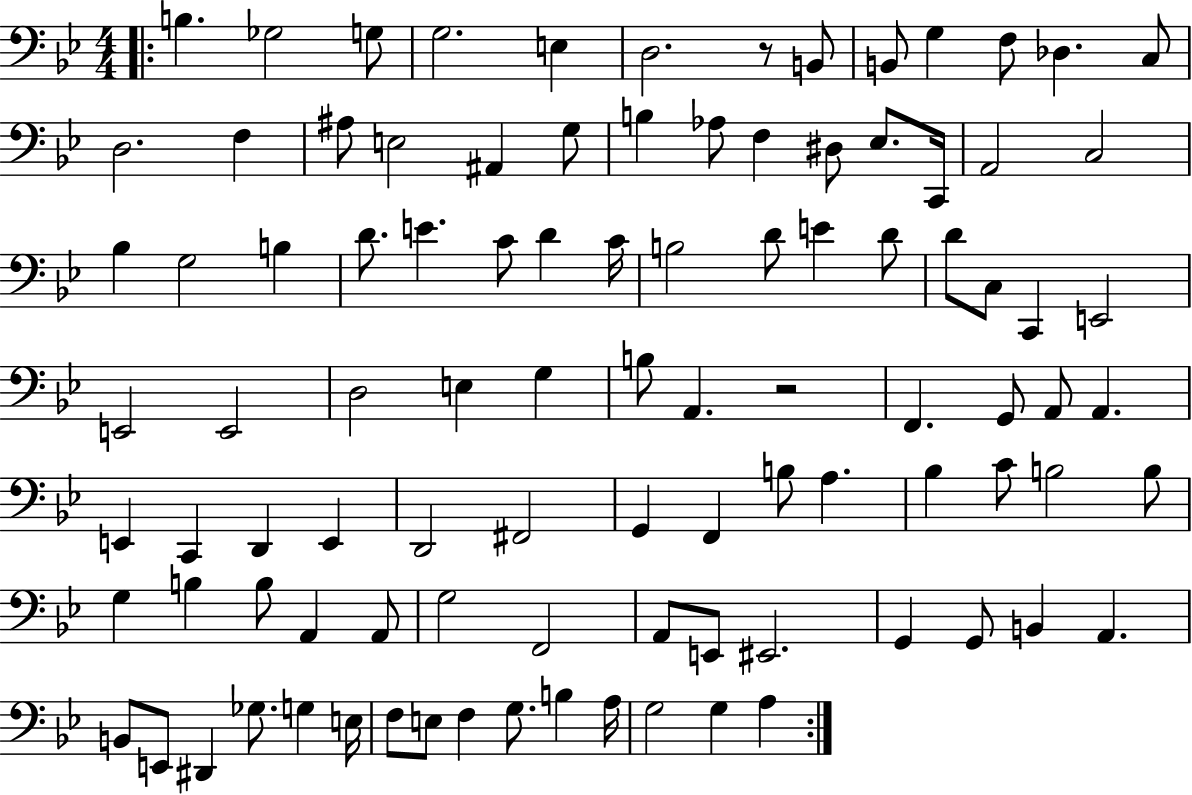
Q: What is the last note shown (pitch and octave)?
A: A3